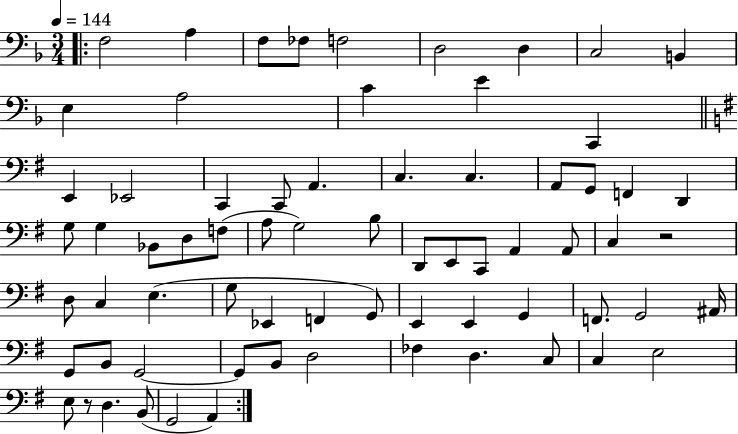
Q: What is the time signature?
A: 3/4